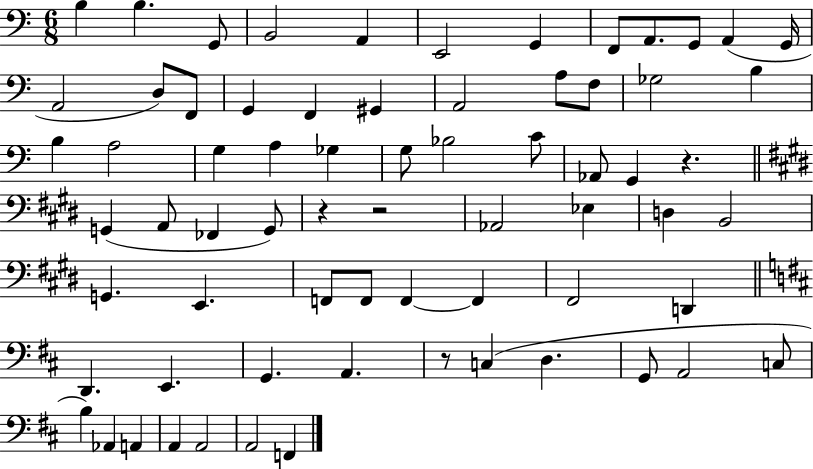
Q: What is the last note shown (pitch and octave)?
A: F2